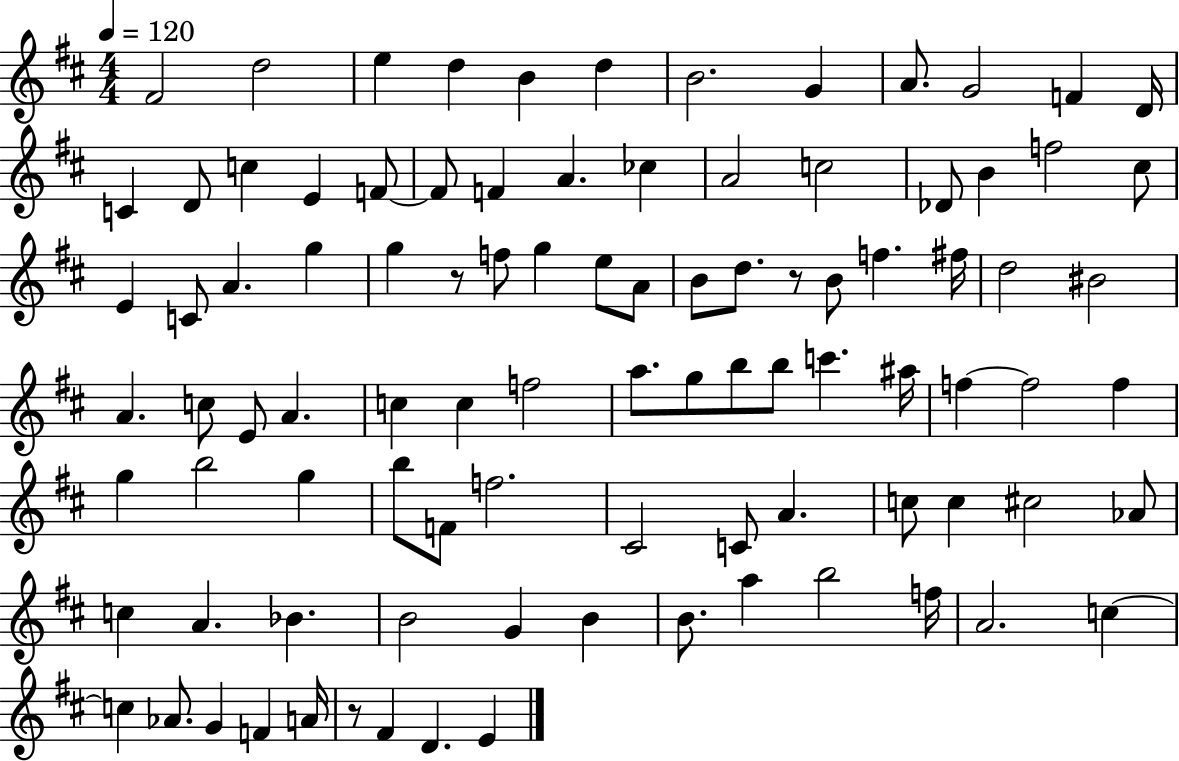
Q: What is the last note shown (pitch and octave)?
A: E4